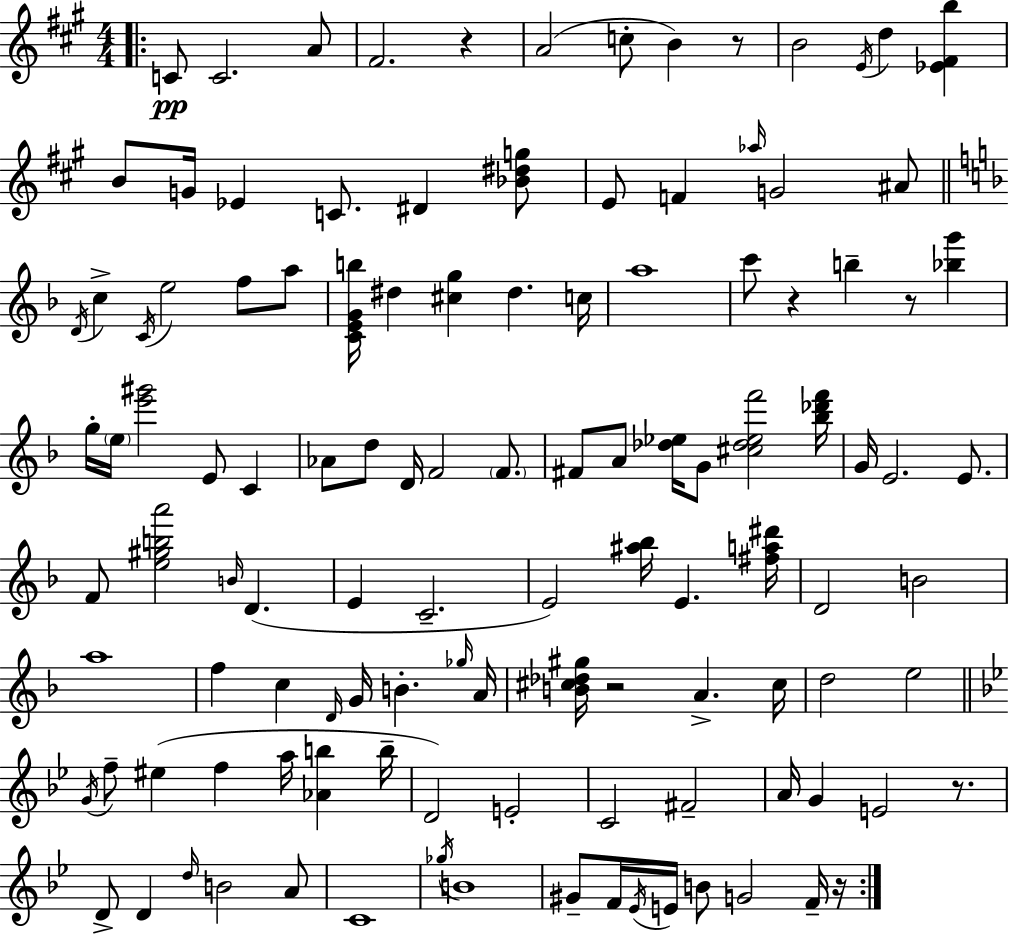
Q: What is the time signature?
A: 4/4